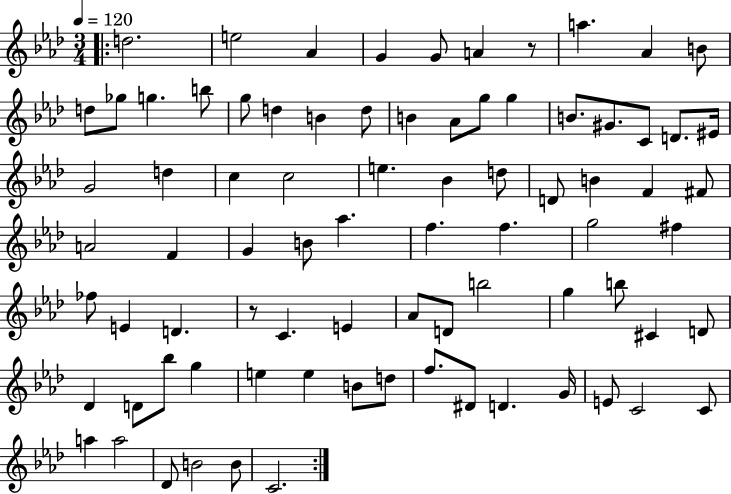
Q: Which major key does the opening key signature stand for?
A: Ab major